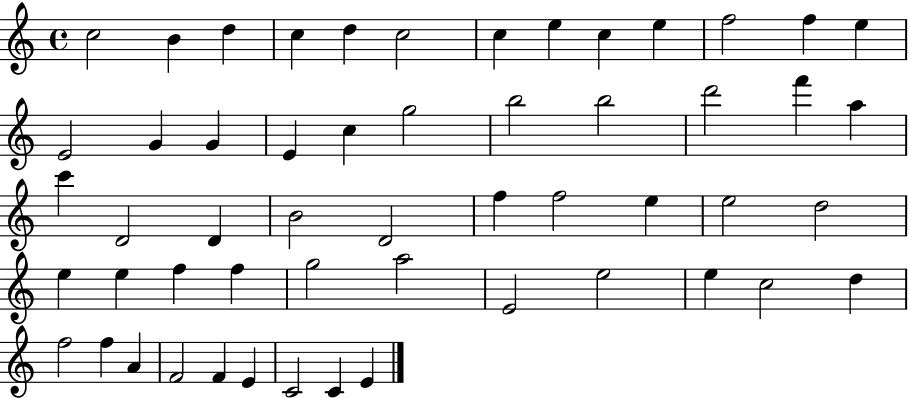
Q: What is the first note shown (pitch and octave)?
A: C5